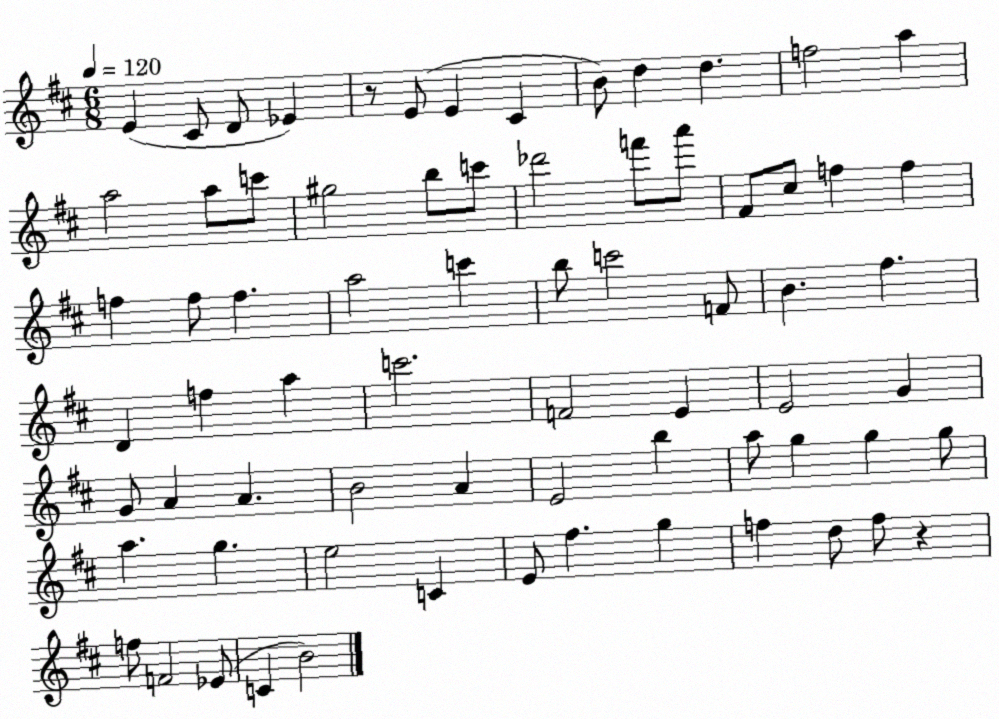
X:1
T:
M:6/8
L:1/8
Q:1/4=120
K:D
(E2 C D _E2) | z (E E2 C2 | B) d2 d3 | =f4 a2 |
a4 a =c' | ^g4 b =c' | _d'4 =f' a' | F c =f2 =f2 |
=f2 =f =f3 | a4 =c'2 | b =c'4 =F | B3 f3 |
D2 =f2 a2 | =c'6 | =F4 E2 | E4 G2 |
G A2 A3 | B4 A2 | E4 b2 | a g2 g2 g |
a3 g3 | e4 =C2 | E f3 g2 | =f2 d =f z2 |
=f =F4 (_E | =C2 B4) |]